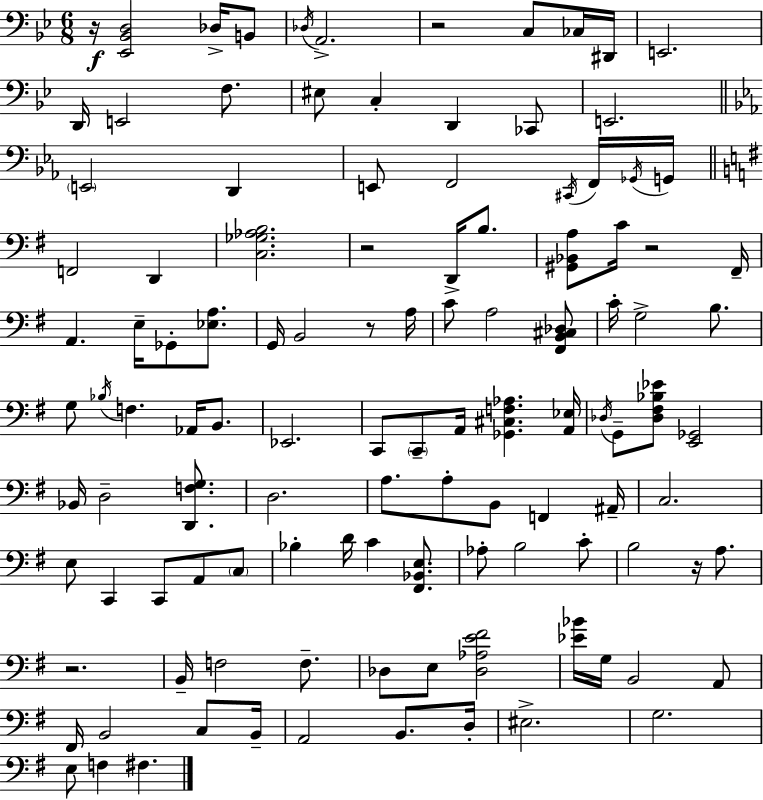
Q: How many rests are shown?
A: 7